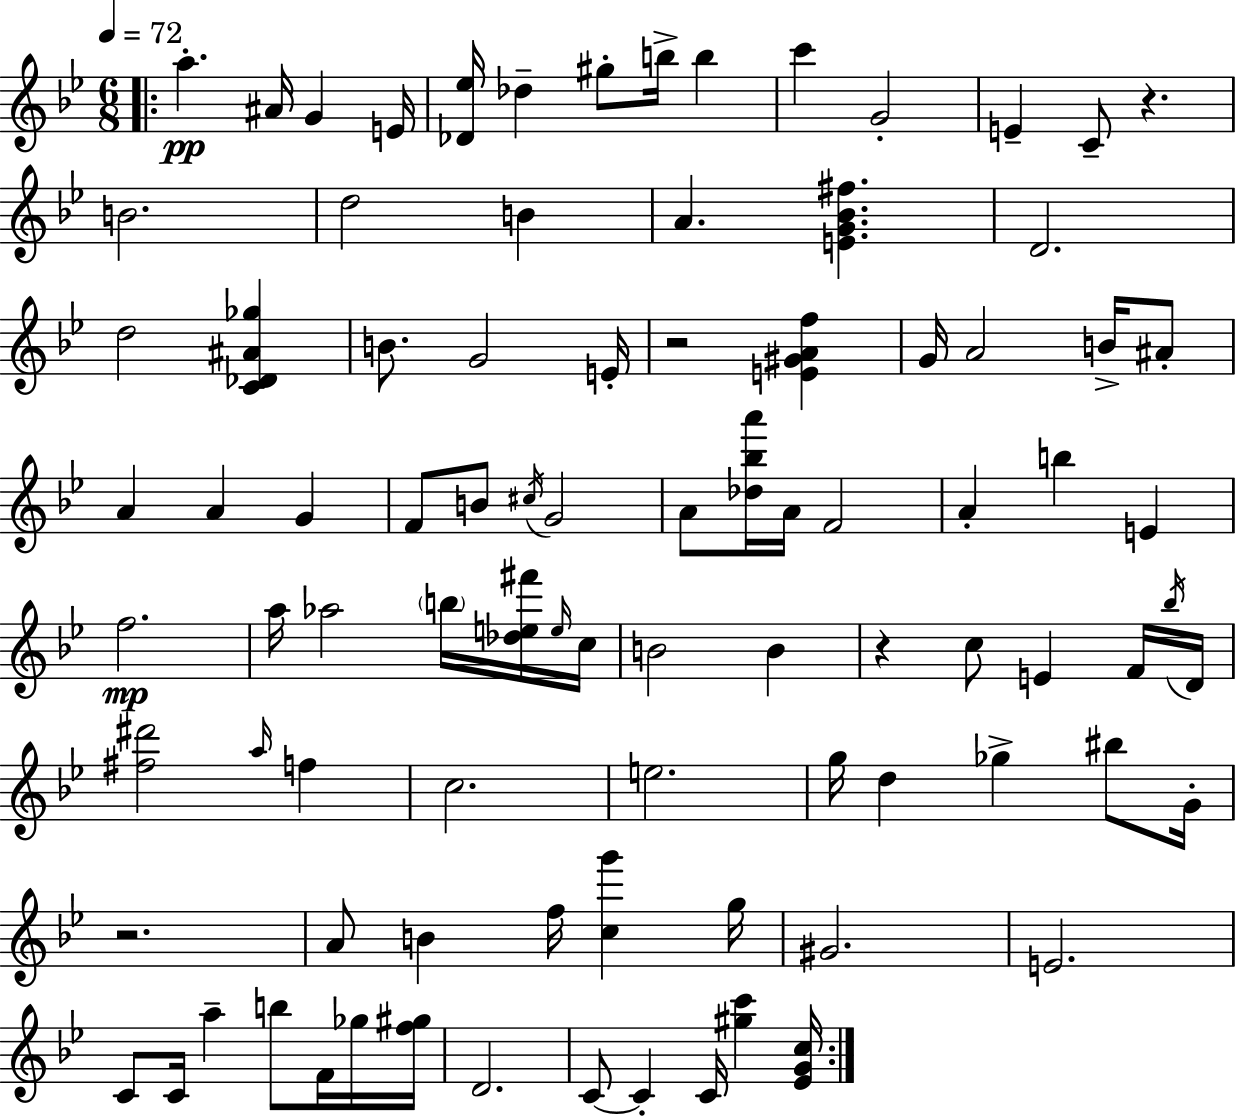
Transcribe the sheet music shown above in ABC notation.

X:1
T:
M:6/8
L:1/8
Q:1/4=72
K:Bb
|: !pp!.a3 ^A/2 G2 =E/2 | [_De]/2 !tenuto!_d2 .^g !accent!=b/2 =b2 | c'2 .G4 | !tenuto!=E2 !tenuto!C z3 |
=B6 | d4 =B2 | A3 [=EGB^f]3 | D6 |
d4 [C_D^A_g]2 | =B3/2 G4 .=E/2 | z4 [=E^GAf]2 | G/2 A4 !accent!=B/2 .^A |
A2 A2 G2 | F =B {/^c/2} G4 | A [_dba']/2 A/2 F4 | .A2 =b2 =E2 |
!mp!f6 | a/2 _a4 =b/2 [_d=e^f']/2 {=e/2} c/2 | =B4 =B2 | z2 c =E2 F/2 {/b/2} D/2 |
[^f^d']4 {a/2} =f2 | c6 | =e6 | g/2 d2 !accent!_g2 ^b .=G/2 |
z6 | A =B2 f/2 [cg']2 g/2 | ^G6 | =E6 |
C C/2 !tenuto!a2 =b F/2 _g/2 [f^g]/2 | D6 | C- .C2 C/2 [^gc']2 [E=Gc]/2 :|